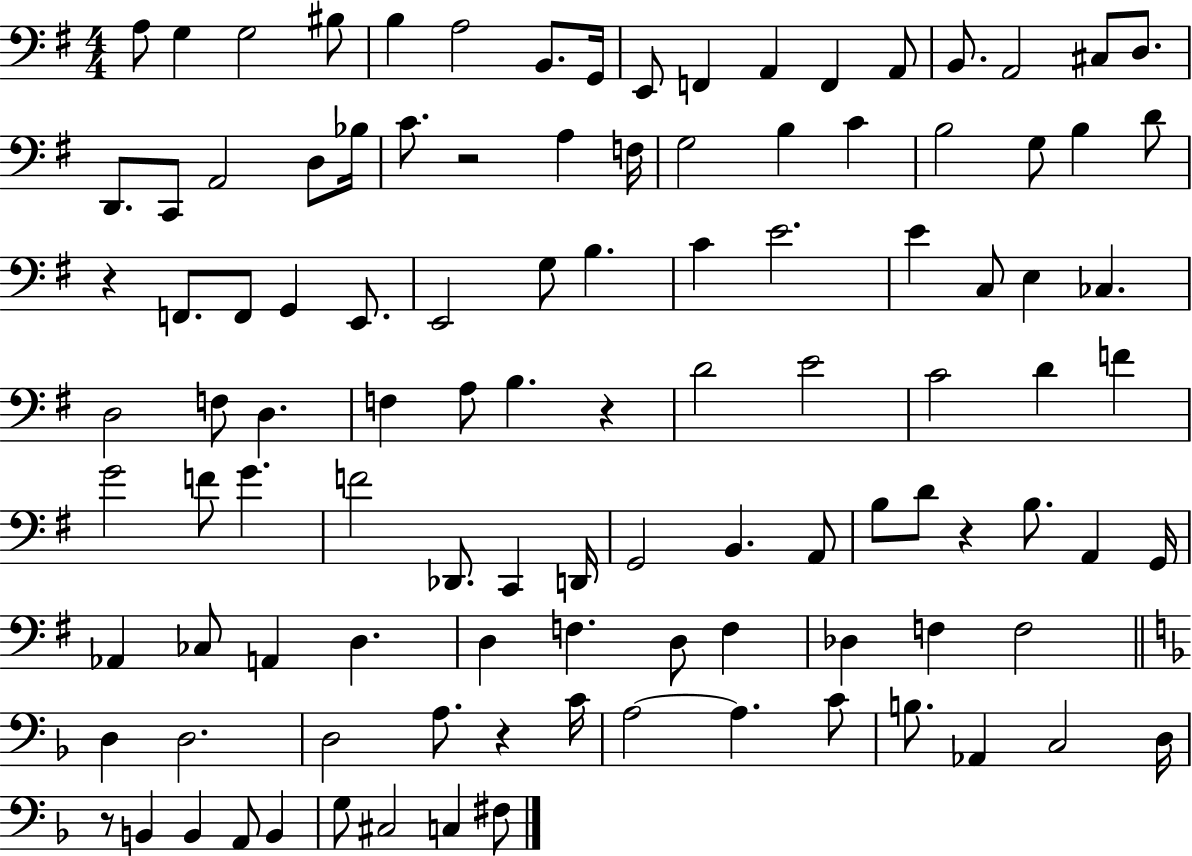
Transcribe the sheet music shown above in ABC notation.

X:1
T:
M:4/4
L:1/8
K:G clef=bass
A, G,2 G,4 ^B, | B,2 A,4 B,,3/2 G,,/2 | E,, =F,,2 A,,2 =F,,2 A,, | B,,3/2 A,,4 ^C, D,3/2 |
D,,3/2 C,, A,,4 D, _B,/2 | C3/2 z4 A,2 =F,/2 | G,4 B,2 C2 | B,4 G, B,2 D |
z2 =F,,3/2 =F,, G,,2 E,,3/2 | E,,4 G, B,3 | C2 E6 | E2 C, E,2 _C,3 |
D,4 =F, D,3 | =F,2 A, B,3 z2 | D4 E4 | C4 D2 =F2 |
G4 =F G3 | =F4 _D,,3/2 C,,2 =D,,/2 | G,,4 B,,3 A,, | B, D z2 B,3/2 A,,2 G,,/2 |
_A,,2 _C, =A,,2 D,3 | D,2 =F,3 D, =F,2 | _D,2 =F,2 =F,4 ||
K:Dm clef=bass
D,2 D,6 | D,4 A,3/2 z2 C/2 | A,4- A,3 C | =B,3/2 _A,,2 C,4 D,/2 |
z =B,,2 =B,,2 A,, =B,,2 | G, ^C,4 =C,2 ^F, |]